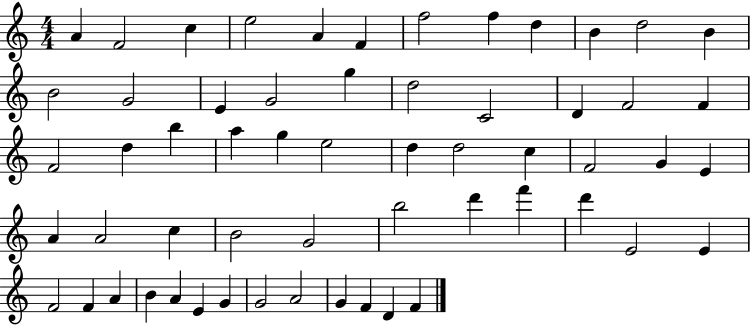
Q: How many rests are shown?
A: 0